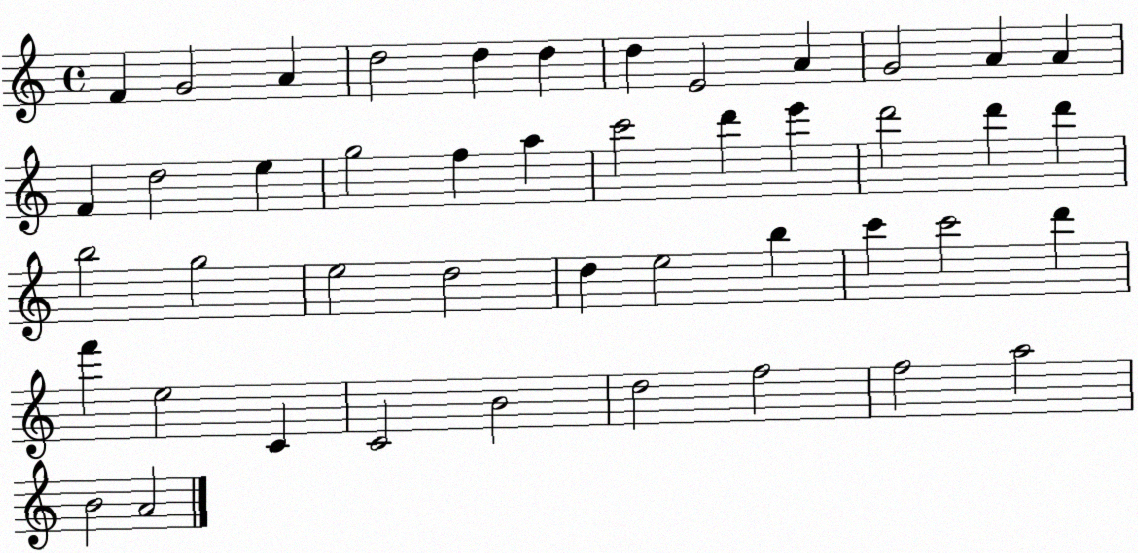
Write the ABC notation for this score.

X:1
T:
M:C
L:1/8
K:C
F2 G4 A2 | d4 d2 d2 | d2 E4 A2 | G4 A2 A2 |
F2 d4 e2 | g4 f2 a2 | c'4 d'2 e'2 | d'4 d'2 d'2 |
b4 g4 | e4 d4 | d2 e4 b2 | c'2 c'4 d'2 |
f'2 e4 C2 | C4 B4 | d4 f4 | f4 a4 |
B4 A4 |]